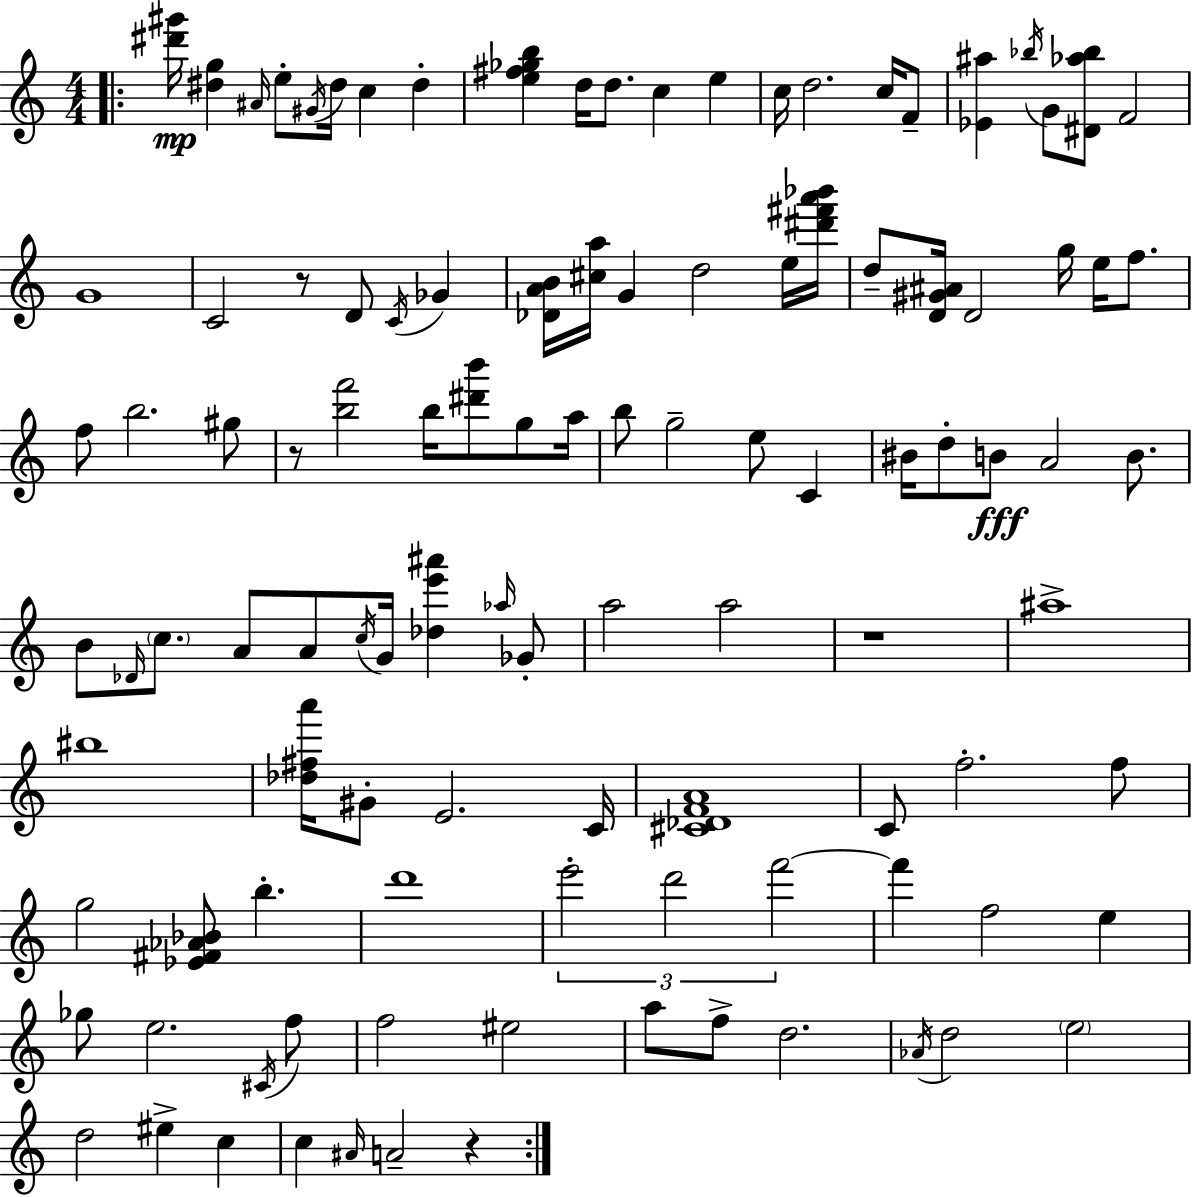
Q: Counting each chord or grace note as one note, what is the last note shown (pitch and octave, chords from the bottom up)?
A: A4